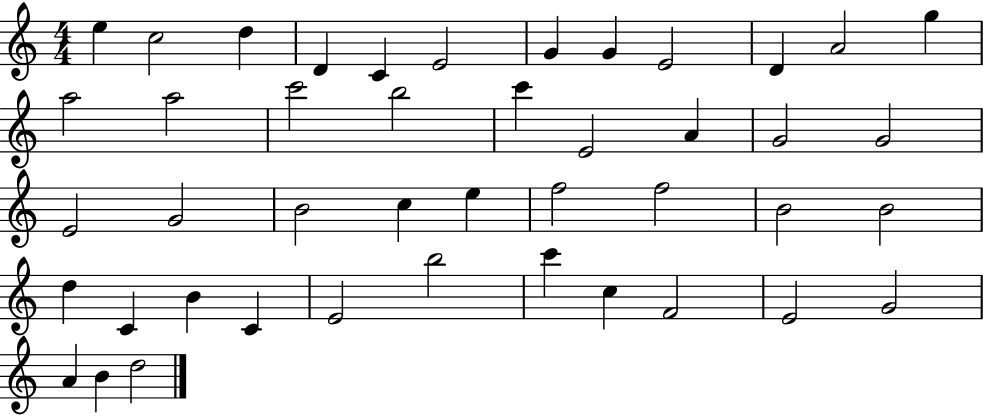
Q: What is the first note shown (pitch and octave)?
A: E5